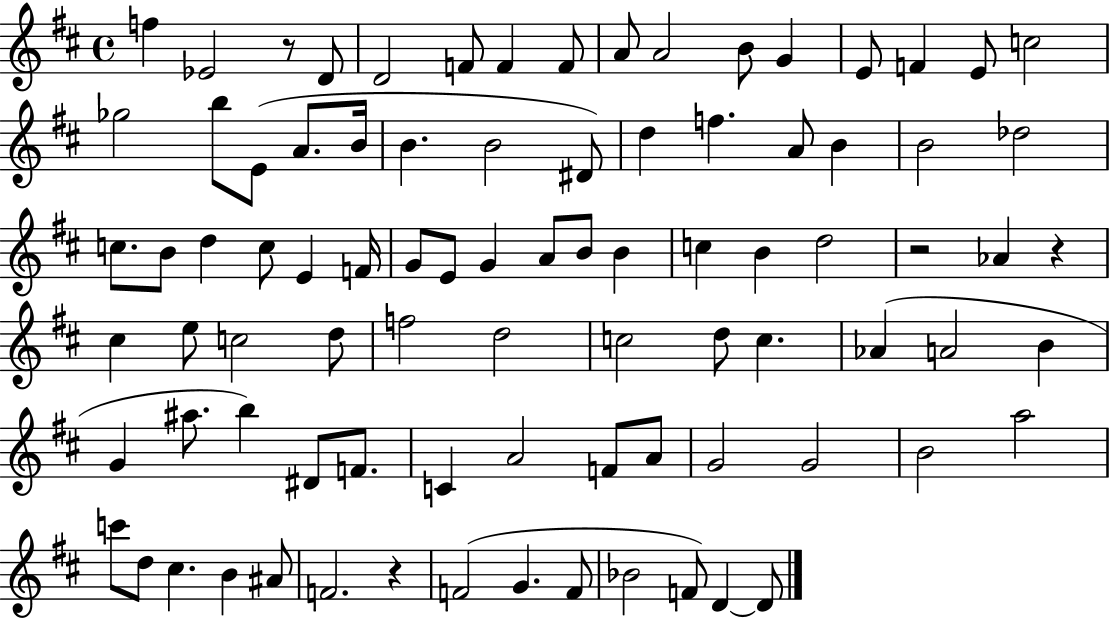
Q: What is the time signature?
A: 4/4